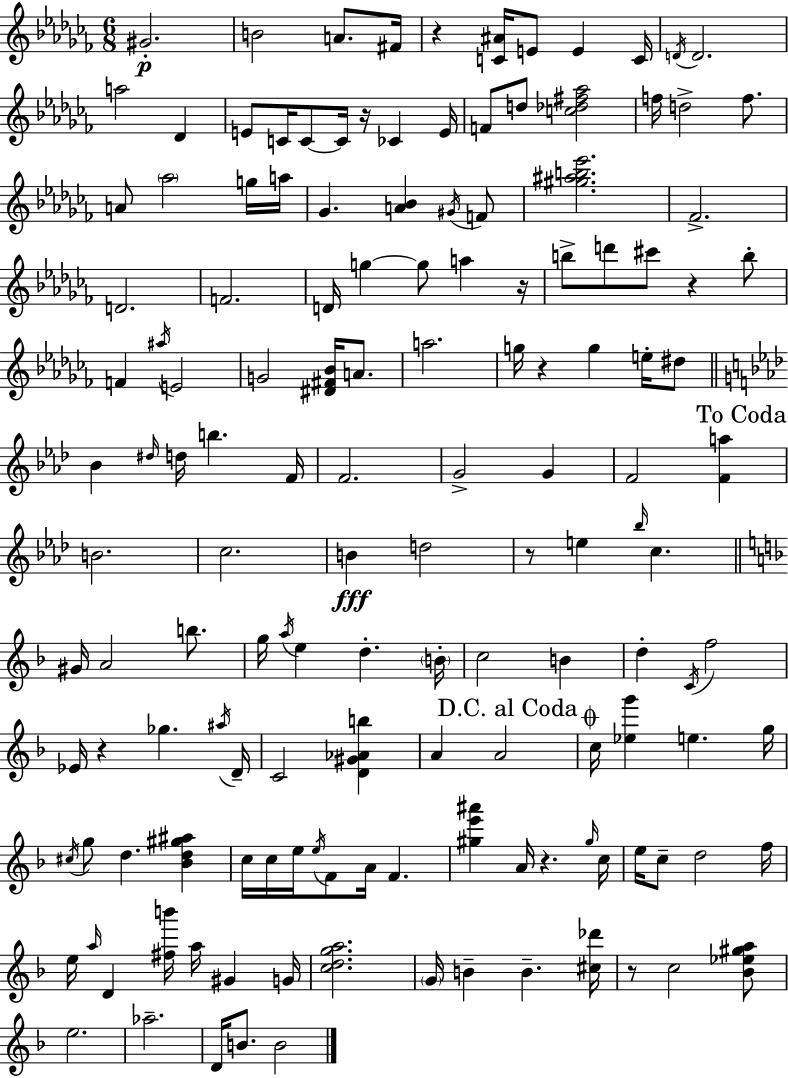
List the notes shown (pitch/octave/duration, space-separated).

G#4/h. B4/h A4/e. F#4/s R/q [C4,A#4]/s E4/e E4/q C4/s {D4/s} D4/h. A5/h Db4/q E4/e C4/s C4/e C4/s R/s Cb4/q E4/s F4/e D5/e [C5,Db5,F#5,Ab5]/h F5/s D5/h F5/e. A4/e Ab5/h G5/s A5/s Gb4/q. [A4,Bb4]/q {G#4/s} F4/e [G#5,A#5,B5,Eb6]/h. Fb4/h. D4/h. F4/h. D4/s G5/q G5/e A5/q R/s B5/e D6/e C#6/e R/q B5/e F4/q {A#5/s} E4/h G4/h [D#4,F#4,Bb4]/s A4/e. A5/h. G5/s R/q G5/q E5/s D#5/e Bb4/q {D#5/s} D5/s B5/q. F4/s F4/h. G4/h G4/q F4/h [F4,A5]/q B4/h. C5/h. B4/q D5/h R/e E5/q {Bb5/s} C5/q. G#4/s A4/h B5/e. G5/s {A5/s} E5/q D5/q. B4/s C5/h B4/q D5/q {C4/s} F5/h Eb4/s R/q Gb5/q. {A#5/s} D4/s C4/h [D4,G#4,Ab4,B5]/q A4/q A4/h C5/s [Eb5,G6]/q E5/q. G5/s {C#5/s} G5/e D5/q. [Bb4,D5,G#5,A#5]/q C5/s C5/s E5/s {E5/s} F4/e A4/s F4/q. [G#5,E6,A#6]/q A4/s R/q. {G#5/s} C5/s E5/s C5/e D5/h F5/s E5/s {A5/s} D4/q [F#5,B6]/s A5/s G#4/q G4/s [C5,D5,G5,A5]/h. G4/s B4/q B4/q. [C#5,Db6]/s R/e C5/h [Bb4,Eb5,G#5,A5]/e E5/h. Ab5/h. D4/s B4/e. B4/h